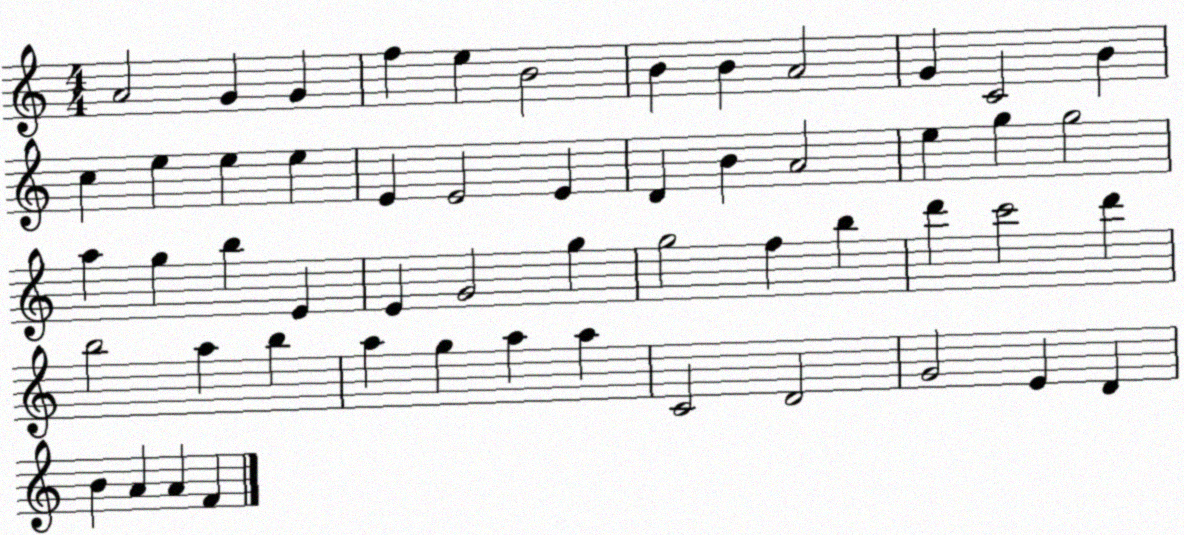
X:1
T:
M:4/4
L:1/8
K:C
A4 G2 G2 | f2 e2 B4 | B2 B2 A4 | G2 C4 B2 |
c2 e2 e2 e2 | E2 E4 E2 | D2 B2 A4 | e2 g2 g4 |
a2 g2 b2 E2 | E2 G4 g2 | g4 f2 b2 | d'2 c'4 d'2 |
b4 a2 b2 | a2 g2 a2 a2 | C4 D4 | G4 E2 D2 |
B2 A2 A2 F2 |]